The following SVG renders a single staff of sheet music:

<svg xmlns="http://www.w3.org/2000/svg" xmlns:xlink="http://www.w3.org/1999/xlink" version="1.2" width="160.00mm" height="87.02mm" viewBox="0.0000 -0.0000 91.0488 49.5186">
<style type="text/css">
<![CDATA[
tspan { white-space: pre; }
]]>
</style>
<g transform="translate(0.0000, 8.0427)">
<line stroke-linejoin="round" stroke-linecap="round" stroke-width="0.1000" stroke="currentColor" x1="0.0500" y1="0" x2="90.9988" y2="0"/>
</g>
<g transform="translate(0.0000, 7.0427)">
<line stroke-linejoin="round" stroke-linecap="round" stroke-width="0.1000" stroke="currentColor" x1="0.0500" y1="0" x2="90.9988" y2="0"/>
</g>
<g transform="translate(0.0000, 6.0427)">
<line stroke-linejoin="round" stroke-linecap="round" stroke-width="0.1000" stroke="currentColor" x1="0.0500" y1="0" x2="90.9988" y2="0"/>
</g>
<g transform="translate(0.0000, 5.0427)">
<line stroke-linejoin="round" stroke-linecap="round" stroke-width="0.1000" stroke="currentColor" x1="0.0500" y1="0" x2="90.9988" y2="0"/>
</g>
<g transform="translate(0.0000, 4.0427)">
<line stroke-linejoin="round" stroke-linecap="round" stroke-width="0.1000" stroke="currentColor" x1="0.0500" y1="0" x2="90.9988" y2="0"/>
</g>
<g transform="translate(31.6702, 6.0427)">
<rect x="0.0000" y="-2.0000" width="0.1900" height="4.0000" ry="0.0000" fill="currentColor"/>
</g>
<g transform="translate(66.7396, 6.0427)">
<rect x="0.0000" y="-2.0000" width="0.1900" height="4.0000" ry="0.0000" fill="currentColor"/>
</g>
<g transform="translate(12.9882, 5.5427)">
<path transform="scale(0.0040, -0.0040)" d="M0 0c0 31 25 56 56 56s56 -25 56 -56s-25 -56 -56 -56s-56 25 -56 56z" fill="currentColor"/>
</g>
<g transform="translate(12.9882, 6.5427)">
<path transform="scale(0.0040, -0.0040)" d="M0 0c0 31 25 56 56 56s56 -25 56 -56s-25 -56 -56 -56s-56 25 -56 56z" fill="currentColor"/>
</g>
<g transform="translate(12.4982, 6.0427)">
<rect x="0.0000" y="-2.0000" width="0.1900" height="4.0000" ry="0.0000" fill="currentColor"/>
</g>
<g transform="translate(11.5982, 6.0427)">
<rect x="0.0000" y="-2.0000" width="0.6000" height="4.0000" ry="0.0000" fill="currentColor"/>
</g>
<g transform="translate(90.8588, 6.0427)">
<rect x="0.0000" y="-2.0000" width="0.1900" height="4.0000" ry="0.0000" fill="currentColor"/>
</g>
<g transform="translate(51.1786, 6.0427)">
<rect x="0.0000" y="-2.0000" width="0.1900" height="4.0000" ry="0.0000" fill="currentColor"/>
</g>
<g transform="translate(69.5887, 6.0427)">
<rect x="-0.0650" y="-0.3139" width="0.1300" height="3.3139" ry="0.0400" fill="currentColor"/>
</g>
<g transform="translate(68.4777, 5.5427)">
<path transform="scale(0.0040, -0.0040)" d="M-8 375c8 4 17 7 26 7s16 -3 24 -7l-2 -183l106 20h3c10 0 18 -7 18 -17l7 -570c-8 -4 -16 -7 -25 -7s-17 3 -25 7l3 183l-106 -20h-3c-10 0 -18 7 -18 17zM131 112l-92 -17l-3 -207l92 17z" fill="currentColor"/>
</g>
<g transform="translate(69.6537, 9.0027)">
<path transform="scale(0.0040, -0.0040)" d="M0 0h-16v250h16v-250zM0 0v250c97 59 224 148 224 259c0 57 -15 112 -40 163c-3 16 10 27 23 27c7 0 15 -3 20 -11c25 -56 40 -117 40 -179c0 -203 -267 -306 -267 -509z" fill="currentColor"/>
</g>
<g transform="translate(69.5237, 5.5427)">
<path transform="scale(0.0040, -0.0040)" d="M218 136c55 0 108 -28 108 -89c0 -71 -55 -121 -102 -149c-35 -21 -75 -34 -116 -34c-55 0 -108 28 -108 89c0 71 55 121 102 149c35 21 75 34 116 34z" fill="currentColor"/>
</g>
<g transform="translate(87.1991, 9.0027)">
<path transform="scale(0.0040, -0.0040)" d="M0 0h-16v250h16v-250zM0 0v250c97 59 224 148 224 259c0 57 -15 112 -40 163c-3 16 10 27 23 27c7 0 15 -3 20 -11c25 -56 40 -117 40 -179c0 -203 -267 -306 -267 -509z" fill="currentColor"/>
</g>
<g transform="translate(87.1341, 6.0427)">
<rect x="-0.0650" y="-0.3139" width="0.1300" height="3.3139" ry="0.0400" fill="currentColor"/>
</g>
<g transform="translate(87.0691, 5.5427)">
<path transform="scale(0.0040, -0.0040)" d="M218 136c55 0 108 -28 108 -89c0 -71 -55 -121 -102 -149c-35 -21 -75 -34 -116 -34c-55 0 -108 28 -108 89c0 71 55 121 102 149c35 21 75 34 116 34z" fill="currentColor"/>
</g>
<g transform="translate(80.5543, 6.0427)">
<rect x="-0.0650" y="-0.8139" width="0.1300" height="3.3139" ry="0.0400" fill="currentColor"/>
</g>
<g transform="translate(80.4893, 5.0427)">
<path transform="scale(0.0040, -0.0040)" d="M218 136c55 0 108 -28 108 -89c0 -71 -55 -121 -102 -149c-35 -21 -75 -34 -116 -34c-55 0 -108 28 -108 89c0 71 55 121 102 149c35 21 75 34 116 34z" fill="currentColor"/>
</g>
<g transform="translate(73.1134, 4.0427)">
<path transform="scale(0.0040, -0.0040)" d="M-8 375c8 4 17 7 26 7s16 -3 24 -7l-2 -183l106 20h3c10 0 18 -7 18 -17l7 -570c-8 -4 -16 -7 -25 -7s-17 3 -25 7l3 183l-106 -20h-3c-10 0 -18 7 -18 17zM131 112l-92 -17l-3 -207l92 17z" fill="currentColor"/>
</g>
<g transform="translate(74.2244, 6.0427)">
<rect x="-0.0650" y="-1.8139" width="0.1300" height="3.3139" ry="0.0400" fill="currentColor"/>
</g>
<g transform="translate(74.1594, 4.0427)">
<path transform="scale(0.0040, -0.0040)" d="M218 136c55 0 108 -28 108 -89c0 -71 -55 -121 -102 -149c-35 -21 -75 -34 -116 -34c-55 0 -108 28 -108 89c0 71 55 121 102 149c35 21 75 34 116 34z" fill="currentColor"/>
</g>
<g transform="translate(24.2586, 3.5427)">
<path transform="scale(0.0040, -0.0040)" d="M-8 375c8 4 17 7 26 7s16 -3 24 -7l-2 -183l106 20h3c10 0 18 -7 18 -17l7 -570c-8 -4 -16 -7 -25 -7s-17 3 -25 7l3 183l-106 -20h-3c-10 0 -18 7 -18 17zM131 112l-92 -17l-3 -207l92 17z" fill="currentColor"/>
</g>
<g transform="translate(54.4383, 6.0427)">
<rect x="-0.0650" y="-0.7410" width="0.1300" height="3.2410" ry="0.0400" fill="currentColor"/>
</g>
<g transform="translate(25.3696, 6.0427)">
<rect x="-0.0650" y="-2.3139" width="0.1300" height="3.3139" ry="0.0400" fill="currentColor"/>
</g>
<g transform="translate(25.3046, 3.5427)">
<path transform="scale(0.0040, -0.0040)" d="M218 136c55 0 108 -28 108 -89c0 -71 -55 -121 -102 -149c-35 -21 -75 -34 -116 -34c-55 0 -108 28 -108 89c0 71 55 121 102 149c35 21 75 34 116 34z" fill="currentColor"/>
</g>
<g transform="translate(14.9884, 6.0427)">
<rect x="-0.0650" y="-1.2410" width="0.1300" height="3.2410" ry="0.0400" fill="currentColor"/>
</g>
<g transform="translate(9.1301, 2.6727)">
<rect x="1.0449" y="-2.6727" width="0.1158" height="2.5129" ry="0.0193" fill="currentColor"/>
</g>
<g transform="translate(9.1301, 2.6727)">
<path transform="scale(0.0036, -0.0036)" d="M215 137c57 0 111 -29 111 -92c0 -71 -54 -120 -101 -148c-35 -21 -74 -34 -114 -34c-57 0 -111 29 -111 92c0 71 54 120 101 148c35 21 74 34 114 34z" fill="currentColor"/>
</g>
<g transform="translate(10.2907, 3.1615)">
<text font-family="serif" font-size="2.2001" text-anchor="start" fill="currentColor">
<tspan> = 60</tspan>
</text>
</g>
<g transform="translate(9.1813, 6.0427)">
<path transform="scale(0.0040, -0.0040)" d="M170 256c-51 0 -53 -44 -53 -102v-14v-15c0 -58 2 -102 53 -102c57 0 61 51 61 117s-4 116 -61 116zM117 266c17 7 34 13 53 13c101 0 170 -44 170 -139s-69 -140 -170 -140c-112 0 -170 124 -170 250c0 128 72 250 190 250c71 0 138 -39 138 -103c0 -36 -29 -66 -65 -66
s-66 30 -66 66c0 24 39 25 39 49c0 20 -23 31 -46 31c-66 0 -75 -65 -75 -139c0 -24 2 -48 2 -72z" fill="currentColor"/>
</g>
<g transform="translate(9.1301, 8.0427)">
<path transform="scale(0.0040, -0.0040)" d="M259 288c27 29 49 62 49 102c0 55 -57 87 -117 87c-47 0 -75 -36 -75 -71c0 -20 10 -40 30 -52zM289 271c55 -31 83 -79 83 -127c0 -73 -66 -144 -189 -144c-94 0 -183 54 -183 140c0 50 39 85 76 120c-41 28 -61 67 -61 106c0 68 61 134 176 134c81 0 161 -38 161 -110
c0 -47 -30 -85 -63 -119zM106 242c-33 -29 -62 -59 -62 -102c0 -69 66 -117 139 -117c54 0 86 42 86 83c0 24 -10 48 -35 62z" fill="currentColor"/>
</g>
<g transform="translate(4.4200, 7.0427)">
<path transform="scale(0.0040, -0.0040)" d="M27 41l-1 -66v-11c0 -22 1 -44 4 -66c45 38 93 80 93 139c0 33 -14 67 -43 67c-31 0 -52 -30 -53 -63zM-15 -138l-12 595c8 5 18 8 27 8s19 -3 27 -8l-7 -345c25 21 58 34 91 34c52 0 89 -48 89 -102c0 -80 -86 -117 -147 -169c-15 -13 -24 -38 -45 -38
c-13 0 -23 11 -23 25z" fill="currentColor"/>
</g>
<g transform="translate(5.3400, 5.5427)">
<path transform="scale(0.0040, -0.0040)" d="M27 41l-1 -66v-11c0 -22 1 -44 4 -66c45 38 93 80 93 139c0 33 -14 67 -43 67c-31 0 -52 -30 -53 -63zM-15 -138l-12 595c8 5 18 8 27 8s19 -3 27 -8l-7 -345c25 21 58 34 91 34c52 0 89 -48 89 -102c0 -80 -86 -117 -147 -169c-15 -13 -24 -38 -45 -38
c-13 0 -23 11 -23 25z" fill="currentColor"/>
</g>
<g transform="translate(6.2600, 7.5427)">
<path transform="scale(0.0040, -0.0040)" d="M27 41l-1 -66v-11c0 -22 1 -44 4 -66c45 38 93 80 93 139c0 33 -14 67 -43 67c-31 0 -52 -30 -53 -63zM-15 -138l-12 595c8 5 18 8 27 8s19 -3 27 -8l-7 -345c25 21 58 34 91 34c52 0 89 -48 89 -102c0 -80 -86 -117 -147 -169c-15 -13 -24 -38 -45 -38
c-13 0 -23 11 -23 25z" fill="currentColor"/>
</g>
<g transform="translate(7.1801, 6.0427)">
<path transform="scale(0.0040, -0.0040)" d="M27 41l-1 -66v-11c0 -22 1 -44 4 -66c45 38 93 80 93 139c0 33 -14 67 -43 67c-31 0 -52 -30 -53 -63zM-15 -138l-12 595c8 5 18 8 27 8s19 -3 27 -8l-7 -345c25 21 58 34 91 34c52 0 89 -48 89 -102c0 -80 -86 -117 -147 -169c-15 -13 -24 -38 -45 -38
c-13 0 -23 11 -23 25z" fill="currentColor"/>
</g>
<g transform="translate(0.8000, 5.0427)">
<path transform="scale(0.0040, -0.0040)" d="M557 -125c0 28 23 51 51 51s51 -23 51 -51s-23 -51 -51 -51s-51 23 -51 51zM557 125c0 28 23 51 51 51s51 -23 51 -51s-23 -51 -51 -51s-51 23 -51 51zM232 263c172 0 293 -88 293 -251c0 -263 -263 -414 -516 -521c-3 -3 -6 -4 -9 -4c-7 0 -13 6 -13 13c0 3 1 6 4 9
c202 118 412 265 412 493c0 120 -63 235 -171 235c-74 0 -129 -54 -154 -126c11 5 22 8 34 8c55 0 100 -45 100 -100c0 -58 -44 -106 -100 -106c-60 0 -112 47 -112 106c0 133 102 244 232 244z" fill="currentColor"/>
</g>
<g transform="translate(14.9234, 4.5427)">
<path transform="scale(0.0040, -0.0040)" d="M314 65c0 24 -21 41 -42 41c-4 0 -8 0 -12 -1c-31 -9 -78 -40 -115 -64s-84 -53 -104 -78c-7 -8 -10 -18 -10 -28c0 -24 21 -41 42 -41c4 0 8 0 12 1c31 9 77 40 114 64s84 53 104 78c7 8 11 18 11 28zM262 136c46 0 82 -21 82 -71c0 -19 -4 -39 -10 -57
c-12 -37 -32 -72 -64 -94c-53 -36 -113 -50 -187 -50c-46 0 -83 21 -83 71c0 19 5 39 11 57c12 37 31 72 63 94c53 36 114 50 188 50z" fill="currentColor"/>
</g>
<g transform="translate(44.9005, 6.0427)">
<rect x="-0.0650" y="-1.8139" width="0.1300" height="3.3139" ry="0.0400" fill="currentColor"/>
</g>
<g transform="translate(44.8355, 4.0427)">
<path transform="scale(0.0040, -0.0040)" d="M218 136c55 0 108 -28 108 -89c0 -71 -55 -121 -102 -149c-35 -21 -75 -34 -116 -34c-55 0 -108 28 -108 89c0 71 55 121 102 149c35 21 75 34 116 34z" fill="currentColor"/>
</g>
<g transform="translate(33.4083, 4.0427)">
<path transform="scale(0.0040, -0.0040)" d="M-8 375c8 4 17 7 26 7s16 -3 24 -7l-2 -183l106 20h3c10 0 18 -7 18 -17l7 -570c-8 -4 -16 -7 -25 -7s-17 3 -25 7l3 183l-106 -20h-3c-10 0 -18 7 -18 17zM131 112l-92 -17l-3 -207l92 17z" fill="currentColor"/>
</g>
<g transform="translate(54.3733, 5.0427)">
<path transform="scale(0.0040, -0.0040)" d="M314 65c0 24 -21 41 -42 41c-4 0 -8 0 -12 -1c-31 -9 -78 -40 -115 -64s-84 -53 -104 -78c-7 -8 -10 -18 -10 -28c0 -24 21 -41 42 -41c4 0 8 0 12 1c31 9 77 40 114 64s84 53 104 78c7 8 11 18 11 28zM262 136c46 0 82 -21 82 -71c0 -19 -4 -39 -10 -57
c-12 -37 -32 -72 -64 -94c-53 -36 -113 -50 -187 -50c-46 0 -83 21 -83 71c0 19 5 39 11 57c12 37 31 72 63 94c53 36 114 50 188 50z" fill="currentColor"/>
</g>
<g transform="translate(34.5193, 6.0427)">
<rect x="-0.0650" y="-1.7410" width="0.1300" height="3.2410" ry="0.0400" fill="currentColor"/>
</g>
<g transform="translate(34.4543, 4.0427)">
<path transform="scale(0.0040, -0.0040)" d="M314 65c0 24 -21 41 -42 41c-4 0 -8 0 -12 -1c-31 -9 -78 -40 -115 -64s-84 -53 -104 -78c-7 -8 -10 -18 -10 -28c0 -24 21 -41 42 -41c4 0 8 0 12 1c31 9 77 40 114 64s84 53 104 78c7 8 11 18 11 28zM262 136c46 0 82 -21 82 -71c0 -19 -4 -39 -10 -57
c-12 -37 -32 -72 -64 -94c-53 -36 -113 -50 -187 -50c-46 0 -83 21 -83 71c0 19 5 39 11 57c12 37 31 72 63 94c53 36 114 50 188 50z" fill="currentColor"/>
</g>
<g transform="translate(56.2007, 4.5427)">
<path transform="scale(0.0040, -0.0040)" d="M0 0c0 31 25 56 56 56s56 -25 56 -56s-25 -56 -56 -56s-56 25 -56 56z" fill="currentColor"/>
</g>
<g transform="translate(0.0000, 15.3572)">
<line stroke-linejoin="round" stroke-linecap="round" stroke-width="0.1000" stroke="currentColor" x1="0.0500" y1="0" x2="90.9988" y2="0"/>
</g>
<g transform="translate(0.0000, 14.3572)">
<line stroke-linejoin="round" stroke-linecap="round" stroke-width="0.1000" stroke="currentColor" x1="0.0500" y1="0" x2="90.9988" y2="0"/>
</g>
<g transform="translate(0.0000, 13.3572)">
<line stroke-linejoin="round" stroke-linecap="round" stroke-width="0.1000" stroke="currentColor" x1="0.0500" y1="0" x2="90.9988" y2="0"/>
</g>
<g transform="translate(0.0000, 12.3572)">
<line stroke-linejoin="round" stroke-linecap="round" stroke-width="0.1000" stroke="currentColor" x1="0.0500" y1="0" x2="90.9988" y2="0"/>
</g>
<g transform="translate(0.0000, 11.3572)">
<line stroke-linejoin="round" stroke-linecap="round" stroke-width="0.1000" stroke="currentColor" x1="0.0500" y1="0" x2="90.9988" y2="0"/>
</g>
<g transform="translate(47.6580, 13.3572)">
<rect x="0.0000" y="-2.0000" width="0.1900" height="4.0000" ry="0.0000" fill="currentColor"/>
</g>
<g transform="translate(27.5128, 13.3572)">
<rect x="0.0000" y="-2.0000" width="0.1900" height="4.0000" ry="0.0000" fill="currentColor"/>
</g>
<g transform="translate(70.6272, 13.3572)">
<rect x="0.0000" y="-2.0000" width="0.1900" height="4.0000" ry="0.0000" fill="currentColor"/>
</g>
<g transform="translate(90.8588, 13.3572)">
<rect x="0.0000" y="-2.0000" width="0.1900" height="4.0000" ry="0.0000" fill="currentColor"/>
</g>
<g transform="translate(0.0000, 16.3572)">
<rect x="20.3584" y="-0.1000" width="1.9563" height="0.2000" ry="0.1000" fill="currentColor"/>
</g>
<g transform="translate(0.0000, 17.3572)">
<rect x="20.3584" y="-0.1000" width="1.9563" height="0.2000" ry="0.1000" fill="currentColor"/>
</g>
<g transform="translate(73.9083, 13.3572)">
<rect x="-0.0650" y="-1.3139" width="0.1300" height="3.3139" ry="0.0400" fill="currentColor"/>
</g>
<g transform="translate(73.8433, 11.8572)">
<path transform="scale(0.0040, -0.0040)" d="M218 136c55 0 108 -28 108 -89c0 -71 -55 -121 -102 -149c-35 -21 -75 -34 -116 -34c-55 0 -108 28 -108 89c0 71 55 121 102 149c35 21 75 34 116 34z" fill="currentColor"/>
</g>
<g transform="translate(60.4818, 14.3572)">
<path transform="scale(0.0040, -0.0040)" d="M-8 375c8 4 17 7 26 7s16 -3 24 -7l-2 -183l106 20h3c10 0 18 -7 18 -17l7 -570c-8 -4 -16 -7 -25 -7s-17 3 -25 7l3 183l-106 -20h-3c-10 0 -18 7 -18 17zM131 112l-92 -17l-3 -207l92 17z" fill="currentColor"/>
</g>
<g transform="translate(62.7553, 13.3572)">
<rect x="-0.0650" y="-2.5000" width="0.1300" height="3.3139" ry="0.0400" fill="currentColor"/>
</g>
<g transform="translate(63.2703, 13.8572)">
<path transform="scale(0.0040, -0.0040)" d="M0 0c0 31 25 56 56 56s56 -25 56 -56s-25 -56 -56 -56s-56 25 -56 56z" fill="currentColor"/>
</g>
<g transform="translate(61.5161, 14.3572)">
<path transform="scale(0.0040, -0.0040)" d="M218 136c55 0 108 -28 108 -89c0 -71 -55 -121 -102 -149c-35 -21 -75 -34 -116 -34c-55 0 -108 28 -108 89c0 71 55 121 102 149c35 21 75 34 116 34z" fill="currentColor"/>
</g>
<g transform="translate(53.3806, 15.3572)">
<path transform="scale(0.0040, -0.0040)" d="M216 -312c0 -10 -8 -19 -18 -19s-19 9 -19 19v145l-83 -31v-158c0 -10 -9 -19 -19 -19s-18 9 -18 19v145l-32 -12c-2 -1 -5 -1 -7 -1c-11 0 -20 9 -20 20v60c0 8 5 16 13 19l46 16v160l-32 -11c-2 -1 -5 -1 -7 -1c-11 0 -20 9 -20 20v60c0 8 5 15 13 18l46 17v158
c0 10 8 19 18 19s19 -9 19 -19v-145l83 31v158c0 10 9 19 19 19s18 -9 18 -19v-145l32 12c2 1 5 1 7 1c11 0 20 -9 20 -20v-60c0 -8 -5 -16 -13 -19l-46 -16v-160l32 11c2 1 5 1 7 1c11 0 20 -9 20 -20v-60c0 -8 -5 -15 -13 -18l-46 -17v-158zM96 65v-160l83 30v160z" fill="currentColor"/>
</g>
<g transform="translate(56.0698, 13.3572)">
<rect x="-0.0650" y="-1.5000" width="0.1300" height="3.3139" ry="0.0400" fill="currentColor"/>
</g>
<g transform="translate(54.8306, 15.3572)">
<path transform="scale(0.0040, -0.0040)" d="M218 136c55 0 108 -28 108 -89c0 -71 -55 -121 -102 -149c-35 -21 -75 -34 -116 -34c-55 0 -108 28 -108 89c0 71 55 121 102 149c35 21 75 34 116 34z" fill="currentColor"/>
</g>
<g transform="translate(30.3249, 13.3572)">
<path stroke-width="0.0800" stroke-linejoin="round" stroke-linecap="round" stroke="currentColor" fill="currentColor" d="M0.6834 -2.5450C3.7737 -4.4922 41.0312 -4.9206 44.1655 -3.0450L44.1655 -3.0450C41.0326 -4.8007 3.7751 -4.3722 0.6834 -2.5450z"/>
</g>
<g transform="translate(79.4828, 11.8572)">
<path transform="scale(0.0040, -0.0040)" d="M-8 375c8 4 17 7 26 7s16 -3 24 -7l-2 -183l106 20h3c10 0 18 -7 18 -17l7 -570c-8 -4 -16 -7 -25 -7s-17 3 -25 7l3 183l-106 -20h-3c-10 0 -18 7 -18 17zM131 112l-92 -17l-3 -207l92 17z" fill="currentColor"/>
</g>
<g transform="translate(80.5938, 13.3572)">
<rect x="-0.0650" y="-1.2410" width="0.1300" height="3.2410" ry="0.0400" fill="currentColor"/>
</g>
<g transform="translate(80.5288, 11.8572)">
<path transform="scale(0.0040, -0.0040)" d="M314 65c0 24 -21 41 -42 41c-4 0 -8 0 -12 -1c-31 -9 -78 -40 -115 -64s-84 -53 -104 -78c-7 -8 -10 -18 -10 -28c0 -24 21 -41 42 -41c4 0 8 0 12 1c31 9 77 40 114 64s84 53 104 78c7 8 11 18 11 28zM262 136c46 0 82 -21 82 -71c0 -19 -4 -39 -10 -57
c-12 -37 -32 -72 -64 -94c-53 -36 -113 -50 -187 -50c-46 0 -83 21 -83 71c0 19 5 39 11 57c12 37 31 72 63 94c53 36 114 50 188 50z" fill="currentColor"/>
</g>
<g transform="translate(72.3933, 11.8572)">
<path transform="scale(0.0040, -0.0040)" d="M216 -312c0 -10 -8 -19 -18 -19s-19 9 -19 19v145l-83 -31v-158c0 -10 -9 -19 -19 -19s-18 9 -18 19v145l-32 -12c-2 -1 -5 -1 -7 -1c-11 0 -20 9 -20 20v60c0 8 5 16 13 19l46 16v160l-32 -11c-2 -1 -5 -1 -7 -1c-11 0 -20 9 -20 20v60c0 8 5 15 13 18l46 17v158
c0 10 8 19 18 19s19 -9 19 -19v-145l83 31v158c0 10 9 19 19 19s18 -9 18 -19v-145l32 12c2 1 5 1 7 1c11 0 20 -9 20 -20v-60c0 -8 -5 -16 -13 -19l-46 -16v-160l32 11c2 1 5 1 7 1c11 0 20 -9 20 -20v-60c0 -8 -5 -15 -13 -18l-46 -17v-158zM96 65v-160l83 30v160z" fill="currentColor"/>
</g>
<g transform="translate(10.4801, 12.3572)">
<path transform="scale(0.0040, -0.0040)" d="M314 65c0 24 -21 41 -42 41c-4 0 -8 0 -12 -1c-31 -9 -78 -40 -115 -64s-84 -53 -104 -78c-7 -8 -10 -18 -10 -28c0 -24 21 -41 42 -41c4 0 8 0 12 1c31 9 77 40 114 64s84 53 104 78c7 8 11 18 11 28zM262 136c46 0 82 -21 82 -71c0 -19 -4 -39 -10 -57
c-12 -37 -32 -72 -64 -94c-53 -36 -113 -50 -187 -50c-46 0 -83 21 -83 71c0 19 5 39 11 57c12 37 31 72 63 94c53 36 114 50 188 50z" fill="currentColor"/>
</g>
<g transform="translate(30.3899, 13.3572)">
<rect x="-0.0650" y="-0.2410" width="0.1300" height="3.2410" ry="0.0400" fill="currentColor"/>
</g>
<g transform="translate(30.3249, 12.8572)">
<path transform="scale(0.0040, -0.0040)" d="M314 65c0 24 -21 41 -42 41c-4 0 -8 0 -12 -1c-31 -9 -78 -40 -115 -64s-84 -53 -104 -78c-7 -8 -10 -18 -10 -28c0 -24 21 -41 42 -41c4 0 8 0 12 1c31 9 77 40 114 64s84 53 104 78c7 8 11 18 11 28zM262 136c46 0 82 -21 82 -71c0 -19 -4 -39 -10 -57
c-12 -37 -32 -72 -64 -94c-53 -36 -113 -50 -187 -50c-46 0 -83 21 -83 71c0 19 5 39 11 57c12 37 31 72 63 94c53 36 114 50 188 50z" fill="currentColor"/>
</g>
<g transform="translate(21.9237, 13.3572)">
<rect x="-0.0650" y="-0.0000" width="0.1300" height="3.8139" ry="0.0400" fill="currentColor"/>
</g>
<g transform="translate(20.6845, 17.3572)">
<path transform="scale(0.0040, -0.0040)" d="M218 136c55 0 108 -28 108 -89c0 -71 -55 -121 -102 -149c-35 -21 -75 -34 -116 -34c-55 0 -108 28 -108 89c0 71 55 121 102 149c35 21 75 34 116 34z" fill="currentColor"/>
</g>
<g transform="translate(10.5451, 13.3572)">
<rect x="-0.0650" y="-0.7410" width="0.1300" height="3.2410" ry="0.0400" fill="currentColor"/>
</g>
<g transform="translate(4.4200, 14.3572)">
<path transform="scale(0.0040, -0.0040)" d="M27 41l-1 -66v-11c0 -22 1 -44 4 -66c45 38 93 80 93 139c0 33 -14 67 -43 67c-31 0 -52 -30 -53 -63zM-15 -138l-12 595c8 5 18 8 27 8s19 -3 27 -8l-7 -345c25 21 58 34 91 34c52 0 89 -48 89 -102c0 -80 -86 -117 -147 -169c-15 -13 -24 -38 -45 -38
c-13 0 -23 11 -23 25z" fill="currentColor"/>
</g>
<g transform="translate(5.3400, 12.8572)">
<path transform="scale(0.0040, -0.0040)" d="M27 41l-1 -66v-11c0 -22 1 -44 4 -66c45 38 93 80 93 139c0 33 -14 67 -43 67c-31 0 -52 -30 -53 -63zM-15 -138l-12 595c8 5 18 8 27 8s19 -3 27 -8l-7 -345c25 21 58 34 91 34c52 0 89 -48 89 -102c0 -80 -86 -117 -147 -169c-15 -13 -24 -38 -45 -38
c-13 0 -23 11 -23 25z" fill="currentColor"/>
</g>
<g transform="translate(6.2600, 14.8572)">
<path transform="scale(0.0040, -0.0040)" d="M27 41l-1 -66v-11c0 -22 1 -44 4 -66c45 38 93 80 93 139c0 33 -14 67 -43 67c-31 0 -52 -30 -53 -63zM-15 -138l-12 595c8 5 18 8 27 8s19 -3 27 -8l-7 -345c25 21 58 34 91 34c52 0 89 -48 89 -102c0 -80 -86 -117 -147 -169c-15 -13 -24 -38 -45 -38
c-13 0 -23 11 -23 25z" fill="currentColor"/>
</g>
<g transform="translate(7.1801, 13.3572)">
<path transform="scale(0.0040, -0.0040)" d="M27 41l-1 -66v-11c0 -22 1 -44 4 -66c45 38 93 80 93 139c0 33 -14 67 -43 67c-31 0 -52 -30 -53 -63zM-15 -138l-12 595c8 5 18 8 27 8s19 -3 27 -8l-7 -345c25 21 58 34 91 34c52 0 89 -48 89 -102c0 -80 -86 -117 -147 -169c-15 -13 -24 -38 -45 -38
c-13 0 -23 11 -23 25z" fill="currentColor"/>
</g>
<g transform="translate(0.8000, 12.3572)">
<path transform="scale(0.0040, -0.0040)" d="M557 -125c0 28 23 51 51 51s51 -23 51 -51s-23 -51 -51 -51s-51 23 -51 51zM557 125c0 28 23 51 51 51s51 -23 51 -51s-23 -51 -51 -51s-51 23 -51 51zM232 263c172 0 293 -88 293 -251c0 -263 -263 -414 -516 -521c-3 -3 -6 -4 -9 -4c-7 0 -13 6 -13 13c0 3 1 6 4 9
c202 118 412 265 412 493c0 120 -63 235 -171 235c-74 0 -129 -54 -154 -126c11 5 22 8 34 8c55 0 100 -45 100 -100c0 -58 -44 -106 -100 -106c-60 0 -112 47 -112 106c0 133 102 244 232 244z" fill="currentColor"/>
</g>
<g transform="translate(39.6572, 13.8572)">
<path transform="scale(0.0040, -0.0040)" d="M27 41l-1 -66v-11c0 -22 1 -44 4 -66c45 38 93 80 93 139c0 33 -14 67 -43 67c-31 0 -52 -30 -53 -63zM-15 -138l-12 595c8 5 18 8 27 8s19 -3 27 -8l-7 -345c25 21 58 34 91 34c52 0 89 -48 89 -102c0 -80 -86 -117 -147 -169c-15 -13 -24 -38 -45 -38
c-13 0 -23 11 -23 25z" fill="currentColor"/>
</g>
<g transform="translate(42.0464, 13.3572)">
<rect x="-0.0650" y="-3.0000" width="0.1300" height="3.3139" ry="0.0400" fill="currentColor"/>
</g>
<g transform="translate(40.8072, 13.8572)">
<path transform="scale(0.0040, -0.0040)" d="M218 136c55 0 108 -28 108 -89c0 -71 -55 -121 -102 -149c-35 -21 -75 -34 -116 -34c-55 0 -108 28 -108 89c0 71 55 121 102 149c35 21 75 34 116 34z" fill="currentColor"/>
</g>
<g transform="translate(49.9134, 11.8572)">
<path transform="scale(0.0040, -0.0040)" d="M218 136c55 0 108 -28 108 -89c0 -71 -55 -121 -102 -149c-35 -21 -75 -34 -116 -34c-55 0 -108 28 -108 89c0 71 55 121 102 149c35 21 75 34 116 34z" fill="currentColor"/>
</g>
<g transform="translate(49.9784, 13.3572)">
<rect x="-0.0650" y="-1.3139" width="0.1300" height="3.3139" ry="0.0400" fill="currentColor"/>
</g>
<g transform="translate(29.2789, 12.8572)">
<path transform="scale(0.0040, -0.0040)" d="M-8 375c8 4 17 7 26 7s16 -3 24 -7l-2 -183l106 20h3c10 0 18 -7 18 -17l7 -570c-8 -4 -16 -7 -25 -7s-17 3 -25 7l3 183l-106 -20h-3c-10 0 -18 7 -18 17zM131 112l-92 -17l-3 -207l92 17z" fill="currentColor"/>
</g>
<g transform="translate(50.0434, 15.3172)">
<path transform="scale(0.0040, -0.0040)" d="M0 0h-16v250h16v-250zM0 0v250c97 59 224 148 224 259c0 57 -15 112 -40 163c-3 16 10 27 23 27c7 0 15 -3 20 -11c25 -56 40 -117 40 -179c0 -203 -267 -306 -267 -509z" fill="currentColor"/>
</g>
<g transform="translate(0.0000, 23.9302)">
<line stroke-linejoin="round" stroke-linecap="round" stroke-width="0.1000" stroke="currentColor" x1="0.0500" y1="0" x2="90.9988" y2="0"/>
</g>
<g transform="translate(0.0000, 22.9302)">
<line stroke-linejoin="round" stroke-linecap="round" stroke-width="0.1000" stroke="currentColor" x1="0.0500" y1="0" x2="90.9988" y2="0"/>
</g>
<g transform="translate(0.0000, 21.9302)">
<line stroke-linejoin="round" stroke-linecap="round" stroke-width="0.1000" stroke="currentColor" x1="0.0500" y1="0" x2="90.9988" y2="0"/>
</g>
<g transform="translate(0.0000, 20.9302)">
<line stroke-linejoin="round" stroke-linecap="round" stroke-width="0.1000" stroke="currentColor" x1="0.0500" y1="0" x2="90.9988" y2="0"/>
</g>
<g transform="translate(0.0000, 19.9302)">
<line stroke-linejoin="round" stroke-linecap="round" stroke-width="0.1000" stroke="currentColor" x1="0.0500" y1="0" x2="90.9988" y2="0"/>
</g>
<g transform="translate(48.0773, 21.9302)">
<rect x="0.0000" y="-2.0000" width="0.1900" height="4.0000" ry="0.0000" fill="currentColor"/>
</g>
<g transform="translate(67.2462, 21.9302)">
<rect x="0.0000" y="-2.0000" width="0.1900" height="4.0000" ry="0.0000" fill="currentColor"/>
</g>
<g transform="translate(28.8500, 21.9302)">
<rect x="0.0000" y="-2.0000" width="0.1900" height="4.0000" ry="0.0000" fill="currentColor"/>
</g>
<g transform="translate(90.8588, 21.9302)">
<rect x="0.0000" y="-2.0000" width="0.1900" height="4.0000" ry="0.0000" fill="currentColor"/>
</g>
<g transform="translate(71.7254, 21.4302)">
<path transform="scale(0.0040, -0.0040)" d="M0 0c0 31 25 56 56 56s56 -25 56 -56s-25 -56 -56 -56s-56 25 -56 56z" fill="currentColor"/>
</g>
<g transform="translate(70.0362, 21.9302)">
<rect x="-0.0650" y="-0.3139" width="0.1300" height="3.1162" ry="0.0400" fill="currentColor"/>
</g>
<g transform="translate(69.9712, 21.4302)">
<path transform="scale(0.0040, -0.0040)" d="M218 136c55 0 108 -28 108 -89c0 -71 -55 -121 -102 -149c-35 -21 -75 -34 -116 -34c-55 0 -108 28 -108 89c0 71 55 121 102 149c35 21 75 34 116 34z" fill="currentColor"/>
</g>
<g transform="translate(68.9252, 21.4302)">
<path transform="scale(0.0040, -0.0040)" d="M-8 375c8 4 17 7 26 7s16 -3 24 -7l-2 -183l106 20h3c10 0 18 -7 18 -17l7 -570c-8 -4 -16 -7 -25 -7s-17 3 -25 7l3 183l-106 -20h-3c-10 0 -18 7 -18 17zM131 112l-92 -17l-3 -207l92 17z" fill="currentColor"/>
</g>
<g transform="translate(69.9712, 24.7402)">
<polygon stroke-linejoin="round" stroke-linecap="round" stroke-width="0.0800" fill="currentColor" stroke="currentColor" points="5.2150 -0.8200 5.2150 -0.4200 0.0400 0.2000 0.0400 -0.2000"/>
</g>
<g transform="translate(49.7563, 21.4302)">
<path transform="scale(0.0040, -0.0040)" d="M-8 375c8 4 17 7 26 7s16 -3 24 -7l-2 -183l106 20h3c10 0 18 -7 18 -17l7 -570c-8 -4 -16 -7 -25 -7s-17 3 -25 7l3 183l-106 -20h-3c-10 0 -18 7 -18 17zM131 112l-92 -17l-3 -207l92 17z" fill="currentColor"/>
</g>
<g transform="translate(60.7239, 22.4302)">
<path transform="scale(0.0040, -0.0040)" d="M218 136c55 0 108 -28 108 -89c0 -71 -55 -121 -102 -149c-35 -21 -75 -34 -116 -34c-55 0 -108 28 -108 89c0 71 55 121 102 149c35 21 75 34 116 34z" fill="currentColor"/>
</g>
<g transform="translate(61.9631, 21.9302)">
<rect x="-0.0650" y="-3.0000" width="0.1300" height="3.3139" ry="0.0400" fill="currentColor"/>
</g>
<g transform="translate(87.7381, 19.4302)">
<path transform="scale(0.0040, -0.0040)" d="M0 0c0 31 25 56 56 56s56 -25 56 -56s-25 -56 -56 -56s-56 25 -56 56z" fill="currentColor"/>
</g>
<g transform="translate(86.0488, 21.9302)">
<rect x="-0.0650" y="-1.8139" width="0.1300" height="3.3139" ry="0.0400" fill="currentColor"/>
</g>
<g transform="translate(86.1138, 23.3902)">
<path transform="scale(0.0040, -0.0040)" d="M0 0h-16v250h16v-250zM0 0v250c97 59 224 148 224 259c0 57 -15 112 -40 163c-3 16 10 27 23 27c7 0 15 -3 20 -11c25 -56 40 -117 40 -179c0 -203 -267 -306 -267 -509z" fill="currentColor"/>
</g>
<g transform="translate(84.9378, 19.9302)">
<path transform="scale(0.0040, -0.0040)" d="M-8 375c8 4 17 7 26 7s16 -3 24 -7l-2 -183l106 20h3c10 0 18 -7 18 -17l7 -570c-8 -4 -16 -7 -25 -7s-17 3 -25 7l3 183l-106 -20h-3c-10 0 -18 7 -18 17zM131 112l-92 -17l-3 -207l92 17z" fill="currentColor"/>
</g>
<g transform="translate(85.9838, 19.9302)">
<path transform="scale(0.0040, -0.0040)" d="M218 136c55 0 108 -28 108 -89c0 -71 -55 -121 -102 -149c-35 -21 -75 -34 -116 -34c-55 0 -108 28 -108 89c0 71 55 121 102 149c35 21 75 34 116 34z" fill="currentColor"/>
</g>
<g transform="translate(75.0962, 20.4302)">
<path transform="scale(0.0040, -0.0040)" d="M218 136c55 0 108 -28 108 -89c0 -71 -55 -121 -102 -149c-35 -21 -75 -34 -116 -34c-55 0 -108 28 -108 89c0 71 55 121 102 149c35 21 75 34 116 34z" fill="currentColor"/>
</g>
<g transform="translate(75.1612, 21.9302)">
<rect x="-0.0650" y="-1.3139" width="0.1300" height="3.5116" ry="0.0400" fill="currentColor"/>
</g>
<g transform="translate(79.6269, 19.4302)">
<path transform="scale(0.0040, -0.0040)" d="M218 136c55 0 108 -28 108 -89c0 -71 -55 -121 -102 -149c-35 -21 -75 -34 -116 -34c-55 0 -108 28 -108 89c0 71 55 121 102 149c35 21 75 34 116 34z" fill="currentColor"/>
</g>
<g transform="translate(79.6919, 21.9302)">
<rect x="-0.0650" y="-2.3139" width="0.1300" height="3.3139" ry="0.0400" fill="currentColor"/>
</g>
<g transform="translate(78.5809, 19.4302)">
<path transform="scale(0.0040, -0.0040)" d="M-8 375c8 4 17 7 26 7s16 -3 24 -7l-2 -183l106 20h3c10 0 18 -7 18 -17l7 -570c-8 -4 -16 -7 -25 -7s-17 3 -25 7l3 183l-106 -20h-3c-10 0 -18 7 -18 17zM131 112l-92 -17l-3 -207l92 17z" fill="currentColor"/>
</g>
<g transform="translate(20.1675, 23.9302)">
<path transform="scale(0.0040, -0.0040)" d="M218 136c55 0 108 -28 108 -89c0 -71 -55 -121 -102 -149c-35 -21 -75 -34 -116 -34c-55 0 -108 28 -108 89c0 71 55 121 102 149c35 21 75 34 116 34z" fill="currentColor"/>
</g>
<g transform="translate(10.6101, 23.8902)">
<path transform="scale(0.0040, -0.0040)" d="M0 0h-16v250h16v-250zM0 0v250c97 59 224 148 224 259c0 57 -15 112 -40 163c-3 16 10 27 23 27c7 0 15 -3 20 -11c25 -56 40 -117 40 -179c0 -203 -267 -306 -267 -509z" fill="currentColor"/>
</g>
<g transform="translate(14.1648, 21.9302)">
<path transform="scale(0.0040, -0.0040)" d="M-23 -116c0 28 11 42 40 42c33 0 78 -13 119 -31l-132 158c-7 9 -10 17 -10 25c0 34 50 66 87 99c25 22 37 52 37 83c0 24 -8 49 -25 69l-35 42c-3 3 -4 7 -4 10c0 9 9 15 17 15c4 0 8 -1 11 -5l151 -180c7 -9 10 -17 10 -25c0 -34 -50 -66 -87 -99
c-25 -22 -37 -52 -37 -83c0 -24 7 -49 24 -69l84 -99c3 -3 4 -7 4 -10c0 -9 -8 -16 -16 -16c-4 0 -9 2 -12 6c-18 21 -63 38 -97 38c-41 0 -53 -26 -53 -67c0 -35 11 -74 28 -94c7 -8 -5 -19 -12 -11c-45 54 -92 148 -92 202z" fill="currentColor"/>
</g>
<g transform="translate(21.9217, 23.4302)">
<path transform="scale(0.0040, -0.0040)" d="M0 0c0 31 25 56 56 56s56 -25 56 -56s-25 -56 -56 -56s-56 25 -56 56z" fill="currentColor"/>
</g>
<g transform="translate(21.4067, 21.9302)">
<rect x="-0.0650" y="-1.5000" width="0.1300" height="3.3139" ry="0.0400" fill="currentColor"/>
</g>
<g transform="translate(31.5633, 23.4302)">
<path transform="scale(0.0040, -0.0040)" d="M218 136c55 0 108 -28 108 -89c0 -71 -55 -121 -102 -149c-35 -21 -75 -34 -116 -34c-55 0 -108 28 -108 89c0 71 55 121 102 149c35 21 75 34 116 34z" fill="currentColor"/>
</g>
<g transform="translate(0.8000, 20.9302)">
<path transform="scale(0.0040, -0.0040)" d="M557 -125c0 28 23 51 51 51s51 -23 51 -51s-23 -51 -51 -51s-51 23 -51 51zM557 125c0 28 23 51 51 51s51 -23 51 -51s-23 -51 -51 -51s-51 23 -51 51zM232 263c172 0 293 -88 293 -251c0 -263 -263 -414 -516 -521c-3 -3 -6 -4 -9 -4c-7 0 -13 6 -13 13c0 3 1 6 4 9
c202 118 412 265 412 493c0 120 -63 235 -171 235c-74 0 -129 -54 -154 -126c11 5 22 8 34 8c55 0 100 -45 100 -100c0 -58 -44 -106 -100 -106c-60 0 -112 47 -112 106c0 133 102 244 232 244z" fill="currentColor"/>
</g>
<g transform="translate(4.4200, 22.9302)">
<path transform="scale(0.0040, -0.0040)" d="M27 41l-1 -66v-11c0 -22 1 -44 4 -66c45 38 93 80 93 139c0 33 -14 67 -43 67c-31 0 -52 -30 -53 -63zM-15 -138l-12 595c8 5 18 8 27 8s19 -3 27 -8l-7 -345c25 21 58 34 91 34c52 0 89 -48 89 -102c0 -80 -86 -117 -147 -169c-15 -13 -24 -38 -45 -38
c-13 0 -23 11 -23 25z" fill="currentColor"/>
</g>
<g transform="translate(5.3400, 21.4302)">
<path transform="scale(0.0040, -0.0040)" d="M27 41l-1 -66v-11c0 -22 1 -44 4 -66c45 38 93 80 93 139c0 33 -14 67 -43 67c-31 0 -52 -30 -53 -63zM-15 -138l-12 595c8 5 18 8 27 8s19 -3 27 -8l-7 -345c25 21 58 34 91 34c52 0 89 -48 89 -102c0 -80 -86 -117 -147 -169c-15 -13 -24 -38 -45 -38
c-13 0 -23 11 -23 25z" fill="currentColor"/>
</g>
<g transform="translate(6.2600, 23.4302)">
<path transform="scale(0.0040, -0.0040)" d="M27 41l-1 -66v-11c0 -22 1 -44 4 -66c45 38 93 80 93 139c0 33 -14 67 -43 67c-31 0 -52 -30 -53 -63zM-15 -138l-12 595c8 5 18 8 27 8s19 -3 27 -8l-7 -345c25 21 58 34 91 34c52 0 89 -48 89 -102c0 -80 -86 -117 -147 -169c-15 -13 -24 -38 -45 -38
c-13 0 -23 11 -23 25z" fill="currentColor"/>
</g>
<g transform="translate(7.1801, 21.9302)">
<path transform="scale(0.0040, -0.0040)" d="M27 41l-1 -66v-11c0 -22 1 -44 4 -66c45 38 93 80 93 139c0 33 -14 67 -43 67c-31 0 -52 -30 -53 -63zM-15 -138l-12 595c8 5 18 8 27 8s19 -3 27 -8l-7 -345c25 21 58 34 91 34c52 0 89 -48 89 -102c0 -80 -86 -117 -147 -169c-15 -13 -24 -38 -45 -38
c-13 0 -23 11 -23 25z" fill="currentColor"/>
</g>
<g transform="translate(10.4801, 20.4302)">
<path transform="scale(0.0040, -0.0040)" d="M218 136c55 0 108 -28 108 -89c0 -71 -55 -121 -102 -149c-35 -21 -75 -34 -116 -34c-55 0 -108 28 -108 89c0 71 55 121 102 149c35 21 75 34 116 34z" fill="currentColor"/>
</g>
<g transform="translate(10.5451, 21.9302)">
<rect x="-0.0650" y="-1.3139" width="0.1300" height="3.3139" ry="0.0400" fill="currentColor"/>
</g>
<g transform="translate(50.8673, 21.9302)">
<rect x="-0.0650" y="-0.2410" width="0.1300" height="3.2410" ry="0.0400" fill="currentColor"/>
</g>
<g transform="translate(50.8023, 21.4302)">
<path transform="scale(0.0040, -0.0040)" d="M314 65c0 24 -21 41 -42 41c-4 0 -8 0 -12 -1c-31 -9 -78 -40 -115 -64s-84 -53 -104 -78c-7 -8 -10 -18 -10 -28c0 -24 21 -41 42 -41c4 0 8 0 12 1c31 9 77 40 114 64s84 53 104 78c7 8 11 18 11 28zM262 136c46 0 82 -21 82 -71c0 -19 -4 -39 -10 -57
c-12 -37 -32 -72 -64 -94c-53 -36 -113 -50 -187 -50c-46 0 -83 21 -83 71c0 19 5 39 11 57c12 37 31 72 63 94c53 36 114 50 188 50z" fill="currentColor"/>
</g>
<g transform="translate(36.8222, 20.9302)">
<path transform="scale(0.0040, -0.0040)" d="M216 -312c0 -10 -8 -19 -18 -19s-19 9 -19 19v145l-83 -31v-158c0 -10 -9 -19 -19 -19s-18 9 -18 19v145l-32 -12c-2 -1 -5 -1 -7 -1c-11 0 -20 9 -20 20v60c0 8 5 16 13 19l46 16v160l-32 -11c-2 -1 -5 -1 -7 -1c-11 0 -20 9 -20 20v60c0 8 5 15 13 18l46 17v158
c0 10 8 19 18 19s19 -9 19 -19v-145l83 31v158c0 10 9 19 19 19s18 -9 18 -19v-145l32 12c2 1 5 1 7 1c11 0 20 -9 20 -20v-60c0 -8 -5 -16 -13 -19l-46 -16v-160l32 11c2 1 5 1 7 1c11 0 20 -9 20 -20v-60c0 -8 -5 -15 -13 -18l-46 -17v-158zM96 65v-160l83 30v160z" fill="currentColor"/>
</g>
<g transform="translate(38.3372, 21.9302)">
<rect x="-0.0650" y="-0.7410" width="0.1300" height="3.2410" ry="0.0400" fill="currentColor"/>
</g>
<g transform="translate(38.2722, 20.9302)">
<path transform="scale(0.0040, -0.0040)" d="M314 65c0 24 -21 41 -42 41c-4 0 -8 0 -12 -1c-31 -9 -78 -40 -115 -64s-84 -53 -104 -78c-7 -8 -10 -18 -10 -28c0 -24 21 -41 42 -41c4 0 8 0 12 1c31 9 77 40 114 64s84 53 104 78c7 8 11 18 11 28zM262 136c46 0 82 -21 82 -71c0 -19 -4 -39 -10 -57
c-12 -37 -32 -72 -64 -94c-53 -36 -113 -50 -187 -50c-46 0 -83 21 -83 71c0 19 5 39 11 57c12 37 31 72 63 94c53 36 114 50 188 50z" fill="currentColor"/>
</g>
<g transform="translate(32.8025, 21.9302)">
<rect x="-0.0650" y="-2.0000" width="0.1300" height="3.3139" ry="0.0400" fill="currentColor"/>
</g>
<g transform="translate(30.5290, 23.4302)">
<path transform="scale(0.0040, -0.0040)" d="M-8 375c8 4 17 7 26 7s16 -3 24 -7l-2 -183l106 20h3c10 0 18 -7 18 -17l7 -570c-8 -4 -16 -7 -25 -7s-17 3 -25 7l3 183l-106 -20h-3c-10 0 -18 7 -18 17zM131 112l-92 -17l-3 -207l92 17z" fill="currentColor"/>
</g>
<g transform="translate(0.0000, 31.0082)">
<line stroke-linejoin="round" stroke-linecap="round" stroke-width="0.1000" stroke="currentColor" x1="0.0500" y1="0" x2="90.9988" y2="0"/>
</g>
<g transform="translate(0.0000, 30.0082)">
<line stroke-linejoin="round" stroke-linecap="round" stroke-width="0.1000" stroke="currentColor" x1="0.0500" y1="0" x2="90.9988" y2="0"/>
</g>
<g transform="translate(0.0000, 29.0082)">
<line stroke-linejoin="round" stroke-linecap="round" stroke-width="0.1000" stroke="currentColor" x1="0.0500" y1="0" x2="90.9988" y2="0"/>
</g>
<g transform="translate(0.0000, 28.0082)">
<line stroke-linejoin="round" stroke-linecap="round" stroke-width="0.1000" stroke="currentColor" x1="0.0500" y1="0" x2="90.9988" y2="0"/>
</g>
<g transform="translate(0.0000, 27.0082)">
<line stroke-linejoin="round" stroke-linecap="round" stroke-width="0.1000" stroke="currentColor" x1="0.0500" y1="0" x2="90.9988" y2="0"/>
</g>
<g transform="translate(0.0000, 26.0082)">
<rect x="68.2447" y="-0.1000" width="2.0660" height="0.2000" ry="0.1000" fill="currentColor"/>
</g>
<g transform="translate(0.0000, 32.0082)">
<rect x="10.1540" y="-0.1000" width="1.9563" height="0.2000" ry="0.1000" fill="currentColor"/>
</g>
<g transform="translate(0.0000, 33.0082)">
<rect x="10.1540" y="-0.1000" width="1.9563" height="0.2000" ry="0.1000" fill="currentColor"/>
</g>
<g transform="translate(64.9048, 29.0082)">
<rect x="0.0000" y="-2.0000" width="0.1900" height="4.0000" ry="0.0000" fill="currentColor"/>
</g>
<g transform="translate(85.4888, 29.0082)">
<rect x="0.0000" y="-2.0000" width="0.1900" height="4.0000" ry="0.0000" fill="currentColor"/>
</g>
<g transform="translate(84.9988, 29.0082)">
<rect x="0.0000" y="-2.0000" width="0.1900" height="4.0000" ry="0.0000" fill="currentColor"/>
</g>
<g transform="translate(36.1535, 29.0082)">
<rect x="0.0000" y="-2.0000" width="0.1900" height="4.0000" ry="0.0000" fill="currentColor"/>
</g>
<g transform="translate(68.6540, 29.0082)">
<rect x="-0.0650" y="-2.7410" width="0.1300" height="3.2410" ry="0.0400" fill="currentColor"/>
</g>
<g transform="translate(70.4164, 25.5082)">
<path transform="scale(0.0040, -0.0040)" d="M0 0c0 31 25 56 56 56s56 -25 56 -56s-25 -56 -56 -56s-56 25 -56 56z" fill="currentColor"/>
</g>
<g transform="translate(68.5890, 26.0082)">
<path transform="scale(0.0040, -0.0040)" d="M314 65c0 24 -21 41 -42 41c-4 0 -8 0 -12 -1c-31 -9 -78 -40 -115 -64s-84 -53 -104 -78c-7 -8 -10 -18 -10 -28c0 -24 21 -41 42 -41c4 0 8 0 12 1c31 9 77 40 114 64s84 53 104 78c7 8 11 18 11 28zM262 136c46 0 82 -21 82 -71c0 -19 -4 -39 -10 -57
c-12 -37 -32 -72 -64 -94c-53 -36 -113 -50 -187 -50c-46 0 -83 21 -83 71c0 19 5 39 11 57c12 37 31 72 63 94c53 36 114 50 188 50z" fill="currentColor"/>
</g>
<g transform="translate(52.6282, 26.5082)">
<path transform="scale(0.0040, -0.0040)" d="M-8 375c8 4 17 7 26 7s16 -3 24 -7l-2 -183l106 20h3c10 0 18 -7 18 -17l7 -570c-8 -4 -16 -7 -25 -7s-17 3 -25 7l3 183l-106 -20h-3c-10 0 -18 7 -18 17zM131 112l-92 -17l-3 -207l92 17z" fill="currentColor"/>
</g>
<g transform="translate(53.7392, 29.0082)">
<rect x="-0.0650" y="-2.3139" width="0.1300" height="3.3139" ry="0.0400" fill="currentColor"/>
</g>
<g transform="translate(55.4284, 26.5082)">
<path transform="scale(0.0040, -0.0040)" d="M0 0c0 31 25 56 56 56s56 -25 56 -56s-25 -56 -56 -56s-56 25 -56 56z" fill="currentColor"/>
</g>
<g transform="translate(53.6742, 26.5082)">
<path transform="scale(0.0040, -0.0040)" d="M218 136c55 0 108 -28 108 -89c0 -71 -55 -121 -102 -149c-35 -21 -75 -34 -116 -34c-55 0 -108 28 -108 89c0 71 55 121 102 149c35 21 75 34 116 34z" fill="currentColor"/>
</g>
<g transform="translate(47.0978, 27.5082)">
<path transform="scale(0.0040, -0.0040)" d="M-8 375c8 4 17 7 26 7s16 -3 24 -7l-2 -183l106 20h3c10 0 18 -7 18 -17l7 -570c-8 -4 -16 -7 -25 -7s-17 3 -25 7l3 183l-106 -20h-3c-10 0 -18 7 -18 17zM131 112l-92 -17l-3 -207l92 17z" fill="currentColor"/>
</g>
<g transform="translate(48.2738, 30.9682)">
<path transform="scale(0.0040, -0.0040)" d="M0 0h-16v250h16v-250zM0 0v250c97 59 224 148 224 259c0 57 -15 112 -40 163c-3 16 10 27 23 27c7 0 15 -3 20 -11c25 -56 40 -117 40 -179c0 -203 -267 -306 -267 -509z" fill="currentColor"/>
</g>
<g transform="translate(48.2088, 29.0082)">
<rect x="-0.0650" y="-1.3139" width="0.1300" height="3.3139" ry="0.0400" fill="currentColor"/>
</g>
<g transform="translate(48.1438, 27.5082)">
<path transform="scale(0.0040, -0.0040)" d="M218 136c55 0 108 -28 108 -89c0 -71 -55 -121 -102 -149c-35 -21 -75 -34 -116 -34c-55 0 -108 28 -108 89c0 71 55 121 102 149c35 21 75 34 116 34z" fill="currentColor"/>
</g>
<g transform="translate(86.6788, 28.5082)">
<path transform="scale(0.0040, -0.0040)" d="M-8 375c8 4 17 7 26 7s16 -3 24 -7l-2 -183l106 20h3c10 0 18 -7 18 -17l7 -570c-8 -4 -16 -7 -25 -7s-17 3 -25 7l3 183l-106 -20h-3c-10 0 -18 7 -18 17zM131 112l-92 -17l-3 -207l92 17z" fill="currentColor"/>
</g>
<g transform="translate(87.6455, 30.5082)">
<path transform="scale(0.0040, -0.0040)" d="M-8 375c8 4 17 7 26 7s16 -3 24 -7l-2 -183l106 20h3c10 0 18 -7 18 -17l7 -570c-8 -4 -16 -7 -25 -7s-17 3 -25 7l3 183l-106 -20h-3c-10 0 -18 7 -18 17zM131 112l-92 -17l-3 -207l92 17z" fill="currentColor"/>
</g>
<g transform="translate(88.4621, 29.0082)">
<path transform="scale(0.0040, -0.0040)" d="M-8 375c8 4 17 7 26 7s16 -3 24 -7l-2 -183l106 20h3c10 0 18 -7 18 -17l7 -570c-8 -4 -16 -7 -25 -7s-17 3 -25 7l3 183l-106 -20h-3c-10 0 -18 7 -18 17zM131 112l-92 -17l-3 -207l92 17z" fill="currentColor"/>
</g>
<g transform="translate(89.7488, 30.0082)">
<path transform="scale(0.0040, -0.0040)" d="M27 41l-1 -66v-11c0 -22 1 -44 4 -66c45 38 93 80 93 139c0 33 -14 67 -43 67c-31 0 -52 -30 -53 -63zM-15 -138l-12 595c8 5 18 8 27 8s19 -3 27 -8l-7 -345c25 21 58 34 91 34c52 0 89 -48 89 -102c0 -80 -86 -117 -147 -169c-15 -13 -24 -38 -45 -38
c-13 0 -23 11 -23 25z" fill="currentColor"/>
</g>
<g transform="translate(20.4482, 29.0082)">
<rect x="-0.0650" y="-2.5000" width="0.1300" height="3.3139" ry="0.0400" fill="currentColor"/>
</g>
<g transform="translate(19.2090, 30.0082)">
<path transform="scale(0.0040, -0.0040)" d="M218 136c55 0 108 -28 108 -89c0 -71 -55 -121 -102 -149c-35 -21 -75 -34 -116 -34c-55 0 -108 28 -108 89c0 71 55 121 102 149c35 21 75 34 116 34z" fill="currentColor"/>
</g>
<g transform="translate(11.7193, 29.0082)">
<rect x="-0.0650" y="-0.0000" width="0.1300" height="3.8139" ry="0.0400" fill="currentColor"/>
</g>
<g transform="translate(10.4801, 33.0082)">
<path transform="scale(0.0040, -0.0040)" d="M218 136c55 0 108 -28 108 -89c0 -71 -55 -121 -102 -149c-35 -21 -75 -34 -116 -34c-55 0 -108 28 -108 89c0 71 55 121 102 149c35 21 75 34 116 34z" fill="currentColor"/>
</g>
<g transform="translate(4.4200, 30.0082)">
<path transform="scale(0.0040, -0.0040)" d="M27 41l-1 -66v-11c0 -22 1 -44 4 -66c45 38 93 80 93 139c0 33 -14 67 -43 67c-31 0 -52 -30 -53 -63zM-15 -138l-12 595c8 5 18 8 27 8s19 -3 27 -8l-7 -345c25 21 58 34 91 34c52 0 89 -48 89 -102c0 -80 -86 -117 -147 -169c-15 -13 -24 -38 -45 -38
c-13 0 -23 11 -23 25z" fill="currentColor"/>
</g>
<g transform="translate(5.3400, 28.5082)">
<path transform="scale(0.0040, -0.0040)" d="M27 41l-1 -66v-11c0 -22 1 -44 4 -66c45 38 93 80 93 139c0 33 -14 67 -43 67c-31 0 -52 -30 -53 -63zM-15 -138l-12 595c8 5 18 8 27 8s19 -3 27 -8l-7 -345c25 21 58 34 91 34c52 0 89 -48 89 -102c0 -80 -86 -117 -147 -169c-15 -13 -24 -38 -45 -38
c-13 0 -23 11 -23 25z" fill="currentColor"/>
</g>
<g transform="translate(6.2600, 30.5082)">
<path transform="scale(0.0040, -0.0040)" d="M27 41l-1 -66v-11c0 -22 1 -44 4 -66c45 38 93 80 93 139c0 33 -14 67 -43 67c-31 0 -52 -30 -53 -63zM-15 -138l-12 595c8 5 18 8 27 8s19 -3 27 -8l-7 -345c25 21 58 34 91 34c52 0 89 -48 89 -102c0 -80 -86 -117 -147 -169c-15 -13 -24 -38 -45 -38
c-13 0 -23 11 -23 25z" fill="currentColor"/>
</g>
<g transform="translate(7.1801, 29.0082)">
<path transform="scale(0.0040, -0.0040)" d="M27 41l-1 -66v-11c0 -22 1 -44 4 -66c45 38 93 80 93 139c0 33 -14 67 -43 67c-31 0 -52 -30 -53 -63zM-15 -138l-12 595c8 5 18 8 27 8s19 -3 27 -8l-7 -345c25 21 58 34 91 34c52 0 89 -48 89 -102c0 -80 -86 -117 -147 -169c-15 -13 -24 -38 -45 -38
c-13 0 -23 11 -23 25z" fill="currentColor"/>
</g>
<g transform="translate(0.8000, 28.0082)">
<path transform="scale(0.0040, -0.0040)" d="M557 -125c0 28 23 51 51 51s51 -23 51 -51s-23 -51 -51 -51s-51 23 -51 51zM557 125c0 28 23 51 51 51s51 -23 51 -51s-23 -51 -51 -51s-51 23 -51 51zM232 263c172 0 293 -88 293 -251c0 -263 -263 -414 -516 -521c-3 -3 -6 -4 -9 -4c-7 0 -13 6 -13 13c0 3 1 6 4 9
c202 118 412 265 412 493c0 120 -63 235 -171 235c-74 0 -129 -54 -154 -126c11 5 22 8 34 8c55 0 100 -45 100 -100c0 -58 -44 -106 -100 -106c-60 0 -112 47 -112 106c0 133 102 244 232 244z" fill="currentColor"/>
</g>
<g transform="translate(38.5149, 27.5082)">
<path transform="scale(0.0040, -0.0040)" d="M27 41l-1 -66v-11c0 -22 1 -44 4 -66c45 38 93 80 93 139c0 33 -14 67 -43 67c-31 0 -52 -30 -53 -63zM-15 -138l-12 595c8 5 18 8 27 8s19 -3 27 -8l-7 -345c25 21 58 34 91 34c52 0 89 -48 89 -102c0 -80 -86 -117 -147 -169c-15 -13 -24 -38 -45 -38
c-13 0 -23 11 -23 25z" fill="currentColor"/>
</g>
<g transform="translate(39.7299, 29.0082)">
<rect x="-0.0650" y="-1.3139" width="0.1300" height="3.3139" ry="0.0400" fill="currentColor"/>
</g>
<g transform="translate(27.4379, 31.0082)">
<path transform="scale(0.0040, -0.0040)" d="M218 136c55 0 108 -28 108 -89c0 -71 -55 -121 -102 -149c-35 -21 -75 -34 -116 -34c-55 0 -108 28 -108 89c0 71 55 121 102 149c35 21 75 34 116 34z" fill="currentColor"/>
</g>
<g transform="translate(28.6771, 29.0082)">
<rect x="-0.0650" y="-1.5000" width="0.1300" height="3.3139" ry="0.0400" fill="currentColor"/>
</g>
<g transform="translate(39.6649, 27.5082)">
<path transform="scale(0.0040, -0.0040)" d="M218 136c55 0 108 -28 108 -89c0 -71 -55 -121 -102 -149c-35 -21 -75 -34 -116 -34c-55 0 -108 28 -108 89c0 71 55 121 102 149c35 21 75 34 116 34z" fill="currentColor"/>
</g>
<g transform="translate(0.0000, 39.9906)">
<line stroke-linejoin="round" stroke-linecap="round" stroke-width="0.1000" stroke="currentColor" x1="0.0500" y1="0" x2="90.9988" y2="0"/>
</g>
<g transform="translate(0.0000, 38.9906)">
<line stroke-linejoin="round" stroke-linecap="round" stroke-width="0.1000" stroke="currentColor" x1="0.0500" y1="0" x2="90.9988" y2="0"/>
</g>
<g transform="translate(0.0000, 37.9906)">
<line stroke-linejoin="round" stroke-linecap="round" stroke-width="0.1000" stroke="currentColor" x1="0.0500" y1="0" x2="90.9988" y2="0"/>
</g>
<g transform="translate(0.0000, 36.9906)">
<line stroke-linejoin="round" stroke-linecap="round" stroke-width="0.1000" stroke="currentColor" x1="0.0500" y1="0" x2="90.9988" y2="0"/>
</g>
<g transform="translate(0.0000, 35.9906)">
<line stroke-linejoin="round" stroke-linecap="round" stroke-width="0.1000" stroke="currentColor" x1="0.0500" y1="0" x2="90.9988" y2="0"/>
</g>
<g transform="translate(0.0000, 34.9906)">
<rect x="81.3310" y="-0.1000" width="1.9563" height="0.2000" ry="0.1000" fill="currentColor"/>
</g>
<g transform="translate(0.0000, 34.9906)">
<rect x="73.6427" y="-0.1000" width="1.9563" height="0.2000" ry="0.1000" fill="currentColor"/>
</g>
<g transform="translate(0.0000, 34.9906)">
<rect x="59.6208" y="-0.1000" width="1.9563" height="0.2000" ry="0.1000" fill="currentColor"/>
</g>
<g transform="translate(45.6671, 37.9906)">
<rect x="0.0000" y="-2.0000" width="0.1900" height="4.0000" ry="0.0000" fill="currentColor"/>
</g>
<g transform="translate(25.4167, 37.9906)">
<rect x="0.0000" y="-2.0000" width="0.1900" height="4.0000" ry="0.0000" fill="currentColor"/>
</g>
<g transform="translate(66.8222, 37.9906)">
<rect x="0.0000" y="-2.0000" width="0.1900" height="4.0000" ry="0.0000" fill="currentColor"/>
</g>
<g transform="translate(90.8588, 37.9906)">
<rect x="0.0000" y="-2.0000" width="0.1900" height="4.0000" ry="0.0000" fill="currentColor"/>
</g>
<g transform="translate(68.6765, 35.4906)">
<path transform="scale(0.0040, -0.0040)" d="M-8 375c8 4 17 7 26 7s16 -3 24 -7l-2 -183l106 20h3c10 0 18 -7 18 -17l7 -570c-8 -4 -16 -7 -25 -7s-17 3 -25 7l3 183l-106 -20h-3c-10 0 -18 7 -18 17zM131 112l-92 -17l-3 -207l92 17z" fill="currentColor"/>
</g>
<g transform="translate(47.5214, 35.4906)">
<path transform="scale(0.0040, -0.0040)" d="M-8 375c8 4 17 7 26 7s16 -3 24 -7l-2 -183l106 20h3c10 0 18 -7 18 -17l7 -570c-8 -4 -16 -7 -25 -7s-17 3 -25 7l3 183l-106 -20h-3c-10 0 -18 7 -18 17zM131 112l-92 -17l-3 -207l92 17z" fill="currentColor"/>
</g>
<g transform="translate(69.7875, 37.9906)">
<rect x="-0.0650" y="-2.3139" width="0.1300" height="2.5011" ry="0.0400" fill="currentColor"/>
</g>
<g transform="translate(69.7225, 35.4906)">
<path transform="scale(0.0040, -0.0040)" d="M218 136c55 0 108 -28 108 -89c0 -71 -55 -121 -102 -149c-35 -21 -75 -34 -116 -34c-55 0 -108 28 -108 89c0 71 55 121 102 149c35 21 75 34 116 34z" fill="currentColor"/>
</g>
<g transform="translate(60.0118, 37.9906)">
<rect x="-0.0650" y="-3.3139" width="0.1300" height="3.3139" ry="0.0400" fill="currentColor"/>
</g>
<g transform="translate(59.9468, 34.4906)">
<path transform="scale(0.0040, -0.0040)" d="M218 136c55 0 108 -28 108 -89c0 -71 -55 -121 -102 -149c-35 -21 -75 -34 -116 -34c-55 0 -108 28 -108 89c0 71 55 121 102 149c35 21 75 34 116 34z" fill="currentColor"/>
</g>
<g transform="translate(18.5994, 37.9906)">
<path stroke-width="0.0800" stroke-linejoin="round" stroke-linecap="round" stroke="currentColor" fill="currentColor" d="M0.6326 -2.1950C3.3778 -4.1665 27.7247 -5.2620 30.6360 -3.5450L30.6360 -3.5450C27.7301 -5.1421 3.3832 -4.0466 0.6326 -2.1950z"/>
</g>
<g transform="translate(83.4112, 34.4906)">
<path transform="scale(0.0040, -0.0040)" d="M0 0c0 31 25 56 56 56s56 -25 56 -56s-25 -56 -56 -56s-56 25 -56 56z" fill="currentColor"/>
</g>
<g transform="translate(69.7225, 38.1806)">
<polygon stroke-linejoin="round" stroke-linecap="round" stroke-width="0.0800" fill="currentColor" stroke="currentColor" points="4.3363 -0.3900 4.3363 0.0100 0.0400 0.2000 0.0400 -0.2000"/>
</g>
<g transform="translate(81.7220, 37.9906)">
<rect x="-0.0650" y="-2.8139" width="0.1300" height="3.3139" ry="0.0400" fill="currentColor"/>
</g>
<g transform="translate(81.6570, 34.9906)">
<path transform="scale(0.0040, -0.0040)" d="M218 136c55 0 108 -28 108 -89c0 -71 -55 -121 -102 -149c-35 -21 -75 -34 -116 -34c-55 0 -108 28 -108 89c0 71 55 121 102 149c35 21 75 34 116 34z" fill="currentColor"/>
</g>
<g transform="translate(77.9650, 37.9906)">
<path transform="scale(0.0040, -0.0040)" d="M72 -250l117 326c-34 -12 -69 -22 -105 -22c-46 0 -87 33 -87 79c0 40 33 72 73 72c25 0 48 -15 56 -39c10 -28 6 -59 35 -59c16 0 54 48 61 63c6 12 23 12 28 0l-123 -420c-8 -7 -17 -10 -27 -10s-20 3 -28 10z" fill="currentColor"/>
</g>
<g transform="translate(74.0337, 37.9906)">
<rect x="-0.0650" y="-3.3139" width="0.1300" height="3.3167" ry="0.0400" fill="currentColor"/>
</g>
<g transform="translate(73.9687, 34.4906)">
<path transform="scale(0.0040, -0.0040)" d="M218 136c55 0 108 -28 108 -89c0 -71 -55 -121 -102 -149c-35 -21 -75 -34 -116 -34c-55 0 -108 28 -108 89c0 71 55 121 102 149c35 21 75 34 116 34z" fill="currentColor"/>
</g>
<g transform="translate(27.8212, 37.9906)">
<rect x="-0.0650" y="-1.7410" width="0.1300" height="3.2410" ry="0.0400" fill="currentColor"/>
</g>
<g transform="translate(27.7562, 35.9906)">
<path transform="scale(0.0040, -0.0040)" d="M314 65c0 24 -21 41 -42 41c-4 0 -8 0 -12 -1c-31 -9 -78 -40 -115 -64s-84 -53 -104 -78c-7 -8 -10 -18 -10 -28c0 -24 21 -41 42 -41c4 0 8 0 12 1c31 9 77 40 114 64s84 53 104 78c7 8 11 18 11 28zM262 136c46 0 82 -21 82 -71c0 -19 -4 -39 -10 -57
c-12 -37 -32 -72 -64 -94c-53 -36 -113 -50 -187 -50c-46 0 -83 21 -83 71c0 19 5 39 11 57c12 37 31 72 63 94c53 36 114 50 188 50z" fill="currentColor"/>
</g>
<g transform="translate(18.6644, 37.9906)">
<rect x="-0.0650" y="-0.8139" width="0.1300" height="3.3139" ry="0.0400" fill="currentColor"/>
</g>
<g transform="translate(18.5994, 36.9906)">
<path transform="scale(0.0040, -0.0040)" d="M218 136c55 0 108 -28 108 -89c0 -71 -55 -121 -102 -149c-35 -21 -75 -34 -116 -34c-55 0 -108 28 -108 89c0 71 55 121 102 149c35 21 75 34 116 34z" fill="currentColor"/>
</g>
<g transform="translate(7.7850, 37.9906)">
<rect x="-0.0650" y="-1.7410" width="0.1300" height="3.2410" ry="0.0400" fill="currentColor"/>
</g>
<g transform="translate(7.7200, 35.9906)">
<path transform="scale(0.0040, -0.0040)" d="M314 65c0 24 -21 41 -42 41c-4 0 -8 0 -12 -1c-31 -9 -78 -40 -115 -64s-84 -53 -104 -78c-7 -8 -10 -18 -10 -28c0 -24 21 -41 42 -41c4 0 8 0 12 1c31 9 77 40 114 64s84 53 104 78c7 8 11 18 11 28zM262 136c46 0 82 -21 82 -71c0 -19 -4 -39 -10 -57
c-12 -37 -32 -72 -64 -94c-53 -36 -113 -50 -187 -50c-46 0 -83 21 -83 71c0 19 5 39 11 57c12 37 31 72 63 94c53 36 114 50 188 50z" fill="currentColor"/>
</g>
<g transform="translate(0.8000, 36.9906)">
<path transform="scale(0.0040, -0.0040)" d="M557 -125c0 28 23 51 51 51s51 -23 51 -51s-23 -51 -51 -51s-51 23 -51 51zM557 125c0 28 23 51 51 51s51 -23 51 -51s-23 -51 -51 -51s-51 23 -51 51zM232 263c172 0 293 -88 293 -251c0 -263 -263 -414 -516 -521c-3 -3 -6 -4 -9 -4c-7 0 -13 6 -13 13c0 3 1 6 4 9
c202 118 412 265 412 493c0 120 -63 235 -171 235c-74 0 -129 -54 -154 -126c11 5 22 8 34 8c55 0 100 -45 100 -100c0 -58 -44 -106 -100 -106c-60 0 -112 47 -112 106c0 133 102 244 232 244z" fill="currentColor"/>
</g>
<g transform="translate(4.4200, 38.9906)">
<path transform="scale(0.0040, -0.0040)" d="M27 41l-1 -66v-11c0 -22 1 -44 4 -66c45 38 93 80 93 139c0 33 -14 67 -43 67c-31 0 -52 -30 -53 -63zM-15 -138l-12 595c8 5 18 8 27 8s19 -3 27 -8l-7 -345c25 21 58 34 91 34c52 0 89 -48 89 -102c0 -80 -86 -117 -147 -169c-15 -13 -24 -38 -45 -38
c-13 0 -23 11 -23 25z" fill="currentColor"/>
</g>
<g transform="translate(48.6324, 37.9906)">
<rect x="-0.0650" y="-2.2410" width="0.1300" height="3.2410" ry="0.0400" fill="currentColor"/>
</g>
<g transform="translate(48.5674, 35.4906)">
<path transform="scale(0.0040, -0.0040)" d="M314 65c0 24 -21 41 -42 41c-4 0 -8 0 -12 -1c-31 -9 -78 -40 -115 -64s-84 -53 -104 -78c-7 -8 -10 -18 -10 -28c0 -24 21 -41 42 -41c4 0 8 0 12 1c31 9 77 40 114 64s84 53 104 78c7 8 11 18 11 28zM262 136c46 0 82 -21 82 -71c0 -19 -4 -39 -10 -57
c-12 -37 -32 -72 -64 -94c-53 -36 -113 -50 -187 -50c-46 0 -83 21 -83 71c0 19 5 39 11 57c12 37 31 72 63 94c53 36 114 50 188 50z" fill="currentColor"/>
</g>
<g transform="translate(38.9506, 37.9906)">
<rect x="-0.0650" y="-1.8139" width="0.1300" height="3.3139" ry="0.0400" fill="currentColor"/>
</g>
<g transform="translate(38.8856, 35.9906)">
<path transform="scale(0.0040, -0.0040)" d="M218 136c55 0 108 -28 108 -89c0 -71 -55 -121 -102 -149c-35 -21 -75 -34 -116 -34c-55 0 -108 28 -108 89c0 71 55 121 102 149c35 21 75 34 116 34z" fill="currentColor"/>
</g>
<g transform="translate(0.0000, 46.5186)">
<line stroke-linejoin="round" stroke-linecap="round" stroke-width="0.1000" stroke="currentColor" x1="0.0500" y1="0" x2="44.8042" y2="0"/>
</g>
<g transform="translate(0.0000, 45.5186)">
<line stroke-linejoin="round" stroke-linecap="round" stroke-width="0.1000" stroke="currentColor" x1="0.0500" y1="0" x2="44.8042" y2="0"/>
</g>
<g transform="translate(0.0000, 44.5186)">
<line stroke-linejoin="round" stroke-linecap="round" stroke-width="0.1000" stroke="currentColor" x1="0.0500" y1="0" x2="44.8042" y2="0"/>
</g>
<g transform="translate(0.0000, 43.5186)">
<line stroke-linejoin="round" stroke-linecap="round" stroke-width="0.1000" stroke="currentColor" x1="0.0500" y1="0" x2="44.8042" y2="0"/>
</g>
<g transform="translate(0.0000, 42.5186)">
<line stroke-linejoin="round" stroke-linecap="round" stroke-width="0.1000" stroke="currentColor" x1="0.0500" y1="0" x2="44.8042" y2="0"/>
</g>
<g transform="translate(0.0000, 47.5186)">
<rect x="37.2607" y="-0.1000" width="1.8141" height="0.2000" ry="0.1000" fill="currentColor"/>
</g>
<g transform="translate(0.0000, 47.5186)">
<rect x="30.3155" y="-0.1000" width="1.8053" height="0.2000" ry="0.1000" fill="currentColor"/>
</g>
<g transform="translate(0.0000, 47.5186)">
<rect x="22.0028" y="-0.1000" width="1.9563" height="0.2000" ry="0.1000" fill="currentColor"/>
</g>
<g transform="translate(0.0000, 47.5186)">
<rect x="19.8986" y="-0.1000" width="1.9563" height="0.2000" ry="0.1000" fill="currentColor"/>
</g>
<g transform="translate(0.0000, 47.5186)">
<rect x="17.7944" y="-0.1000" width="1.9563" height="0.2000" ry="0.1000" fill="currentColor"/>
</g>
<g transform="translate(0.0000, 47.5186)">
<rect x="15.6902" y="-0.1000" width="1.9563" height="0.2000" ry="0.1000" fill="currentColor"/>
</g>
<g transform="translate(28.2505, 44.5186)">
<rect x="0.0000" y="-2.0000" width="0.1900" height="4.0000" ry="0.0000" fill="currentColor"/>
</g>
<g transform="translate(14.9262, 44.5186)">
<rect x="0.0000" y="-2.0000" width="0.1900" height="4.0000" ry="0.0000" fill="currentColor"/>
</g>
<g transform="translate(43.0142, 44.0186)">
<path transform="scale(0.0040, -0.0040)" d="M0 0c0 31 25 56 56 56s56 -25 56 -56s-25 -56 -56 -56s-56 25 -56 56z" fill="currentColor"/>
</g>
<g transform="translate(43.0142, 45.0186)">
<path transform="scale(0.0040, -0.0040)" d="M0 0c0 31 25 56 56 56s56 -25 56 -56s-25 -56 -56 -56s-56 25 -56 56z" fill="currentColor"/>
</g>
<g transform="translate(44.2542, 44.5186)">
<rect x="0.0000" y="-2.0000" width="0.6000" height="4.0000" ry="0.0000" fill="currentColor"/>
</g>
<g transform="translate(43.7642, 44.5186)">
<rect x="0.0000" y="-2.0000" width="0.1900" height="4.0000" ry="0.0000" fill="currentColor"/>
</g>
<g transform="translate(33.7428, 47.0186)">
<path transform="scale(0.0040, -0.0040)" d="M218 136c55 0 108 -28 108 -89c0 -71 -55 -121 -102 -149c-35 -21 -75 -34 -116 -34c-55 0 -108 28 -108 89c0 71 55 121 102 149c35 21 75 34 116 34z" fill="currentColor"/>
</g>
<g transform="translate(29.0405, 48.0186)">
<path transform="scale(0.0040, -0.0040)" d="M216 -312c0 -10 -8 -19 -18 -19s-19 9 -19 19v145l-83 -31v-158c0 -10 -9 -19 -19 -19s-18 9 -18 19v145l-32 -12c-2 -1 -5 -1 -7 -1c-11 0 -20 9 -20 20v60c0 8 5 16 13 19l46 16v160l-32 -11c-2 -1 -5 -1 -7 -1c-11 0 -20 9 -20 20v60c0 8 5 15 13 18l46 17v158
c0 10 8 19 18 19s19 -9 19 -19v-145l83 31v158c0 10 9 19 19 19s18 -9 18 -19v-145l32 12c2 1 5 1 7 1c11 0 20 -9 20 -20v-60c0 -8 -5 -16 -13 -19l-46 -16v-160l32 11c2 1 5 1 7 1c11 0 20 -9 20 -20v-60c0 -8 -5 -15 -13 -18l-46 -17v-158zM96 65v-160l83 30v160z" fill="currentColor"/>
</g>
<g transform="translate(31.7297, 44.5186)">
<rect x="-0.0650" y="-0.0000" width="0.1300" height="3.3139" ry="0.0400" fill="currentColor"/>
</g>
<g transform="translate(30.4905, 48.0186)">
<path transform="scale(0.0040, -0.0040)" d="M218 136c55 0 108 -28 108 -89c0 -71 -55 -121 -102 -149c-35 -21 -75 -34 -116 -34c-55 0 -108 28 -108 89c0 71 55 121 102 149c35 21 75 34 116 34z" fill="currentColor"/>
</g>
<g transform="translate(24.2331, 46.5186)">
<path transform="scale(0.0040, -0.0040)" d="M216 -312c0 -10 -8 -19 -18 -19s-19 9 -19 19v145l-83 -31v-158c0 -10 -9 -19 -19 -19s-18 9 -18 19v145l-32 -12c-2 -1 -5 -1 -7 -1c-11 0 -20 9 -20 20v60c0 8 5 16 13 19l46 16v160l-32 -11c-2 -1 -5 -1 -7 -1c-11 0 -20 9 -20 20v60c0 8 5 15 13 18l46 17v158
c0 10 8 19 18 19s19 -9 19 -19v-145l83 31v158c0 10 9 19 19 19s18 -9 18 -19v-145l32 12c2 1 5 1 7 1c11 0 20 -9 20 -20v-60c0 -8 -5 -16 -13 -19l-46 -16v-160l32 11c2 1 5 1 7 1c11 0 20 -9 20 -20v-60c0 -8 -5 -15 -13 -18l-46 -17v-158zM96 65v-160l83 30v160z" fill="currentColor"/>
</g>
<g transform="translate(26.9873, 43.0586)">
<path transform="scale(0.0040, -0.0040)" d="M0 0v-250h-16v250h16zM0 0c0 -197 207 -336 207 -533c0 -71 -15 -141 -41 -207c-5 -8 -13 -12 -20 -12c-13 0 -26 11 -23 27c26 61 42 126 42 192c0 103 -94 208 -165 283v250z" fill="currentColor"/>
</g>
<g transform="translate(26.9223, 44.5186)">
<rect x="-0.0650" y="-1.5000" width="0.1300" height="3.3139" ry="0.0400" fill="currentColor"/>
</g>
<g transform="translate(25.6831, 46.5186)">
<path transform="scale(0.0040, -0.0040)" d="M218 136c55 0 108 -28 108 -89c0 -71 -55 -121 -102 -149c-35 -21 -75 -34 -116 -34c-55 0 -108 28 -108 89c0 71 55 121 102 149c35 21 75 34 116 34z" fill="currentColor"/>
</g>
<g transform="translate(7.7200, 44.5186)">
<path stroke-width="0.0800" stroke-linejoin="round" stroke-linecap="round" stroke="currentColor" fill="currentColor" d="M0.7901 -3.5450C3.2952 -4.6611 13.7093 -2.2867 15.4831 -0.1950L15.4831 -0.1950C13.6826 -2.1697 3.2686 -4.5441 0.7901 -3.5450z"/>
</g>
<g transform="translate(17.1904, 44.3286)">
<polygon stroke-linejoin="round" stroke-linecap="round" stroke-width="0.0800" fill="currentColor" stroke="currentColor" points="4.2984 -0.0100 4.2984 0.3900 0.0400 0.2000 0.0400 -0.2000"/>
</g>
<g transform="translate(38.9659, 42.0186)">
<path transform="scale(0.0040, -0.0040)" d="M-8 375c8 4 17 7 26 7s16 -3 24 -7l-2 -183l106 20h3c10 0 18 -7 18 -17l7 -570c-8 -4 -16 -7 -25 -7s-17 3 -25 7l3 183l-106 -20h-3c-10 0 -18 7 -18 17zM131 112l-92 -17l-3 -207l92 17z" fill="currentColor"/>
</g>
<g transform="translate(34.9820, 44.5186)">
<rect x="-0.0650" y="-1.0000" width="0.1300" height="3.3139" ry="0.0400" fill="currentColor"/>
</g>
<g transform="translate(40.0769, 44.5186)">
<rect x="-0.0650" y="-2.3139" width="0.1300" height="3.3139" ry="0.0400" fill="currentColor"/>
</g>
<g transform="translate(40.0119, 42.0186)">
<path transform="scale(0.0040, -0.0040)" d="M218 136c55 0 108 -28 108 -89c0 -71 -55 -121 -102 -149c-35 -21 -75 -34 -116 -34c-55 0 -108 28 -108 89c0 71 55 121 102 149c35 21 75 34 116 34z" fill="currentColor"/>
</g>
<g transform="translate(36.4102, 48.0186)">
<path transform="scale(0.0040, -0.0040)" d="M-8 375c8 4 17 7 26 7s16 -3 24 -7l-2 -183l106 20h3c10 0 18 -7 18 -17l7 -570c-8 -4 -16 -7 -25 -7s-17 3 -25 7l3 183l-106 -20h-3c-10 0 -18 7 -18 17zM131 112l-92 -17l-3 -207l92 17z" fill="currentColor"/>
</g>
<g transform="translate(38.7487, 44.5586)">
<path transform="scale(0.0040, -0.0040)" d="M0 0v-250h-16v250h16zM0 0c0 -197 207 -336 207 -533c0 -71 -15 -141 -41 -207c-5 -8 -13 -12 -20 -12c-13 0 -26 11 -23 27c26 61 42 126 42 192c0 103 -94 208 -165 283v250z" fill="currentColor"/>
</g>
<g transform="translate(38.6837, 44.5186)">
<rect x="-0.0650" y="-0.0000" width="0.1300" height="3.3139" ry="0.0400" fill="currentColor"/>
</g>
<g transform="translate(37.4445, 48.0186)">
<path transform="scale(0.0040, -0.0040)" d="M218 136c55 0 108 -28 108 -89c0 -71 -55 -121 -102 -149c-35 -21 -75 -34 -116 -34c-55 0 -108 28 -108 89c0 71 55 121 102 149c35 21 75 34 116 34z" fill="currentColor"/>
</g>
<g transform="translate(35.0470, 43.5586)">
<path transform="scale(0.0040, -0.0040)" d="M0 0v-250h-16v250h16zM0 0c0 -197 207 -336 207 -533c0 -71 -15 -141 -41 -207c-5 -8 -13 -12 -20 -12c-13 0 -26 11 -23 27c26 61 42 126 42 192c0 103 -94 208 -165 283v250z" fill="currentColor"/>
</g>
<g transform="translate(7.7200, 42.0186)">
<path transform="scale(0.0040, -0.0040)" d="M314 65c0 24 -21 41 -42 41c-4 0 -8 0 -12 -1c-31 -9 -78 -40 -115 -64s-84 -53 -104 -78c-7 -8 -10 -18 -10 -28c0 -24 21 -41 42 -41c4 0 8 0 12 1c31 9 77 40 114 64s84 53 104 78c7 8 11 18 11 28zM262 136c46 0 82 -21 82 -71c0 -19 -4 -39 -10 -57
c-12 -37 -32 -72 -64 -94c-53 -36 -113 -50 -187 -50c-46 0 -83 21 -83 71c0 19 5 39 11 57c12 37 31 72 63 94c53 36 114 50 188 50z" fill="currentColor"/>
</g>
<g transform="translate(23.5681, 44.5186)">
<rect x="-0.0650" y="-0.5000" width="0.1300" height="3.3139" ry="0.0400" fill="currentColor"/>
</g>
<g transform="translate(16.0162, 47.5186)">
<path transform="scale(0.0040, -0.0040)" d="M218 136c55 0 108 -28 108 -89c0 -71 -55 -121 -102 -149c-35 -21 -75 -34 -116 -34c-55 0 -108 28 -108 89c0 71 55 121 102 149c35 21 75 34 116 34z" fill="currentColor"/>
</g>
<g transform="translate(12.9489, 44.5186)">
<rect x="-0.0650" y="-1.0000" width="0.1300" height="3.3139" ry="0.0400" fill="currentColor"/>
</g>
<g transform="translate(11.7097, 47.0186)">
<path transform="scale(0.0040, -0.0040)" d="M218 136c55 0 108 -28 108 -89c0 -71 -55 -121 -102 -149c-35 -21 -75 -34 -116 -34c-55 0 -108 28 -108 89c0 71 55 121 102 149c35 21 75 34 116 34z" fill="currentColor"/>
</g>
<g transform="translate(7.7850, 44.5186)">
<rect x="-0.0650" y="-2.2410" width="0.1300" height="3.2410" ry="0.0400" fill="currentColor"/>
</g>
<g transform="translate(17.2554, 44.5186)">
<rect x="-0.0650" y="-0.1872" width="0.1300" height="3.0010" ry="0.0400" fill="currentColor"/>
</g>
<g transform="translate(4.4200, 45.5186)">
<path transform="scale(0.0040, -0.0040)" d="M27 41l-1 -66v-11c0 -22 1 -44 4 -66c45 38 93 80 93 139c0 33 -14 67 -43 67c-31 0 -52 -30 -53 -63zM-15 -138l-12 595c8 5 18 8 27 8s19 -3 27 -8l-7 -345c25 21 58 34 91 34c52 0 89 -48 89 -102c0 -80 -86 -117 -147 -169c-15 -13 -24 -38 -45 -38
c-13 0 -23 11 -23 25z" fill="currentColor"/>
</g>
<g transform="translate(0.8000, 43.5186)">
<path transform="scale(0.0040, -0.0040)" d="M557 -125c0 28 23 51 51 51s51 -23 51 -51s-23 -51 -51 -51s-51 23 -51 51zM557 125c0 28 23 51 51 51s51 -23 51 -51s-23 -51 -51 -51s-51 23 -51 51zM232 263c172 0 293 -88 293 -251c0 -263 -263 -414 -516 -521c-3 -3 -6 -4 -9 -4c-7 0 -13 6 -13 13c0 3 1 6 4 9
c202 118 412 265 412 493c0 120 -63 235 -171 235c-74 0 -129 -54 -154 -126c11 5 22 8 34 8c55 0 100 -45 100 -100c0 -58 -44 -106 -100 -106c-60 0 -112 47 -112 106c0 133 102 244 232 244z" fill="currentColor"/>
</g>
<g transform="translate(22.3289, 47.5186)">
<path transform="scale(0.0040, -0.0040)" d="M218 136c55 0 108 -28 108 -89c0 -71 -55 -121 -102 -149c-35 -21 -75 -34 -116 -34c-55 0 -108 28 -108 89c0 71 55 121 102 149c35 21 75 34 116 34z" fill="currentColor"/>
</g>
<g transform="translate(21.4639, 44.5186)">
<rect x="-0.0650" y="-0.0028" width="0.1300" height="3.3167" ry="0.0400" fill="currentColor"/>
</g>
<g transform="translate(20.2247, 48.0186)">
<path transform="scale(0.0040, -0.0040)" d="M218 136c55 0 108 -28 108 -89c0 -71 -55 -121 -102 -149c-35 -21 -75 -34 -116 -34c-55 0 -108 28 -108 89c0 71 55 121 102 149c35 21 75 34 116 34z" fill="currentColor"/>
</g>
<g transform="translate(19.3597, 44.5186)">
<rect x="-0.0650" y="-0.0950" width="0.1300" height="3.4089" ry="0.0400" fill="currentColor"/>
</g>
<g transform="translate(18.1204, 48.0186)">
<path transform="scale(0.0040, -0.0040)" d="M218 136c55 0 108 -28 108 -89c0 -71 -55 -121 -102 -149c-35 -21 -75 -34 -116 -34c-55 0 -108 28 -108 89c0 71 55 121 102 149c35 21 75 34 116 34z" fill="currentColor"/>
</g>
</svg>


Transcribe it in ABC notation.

X:1
T:
M:6/8
L:1/8
Q:1/4=60
K:Ab clef=bass
|: G,4 =B,2 | =A,4 =A,2 | F,6 | =E, =A,2 F,2 =E, |
F,4 C,,2 | (=E,4 _C,2 | G, ^G,,2 =B,,3 | ^G,2) =G,4 |
G, z2 G,,3 | =A,,2 ^F,4 | =E,4 C,2 | =E,3/2 G, =B,2 =A,3/2 |
C,,2 B,,2 G,,2 | _G,2 =G, =B,3 | C6 ||
K:F clef=bass
A,4 (F,2 | A,4 A,2 | =B,4) D2 | =B, D z C3 |
(B,4 F,,2 | E,, D,, D,, E,,2) ^G,, | ^D,,2 F,, =D,, =B,2 :|